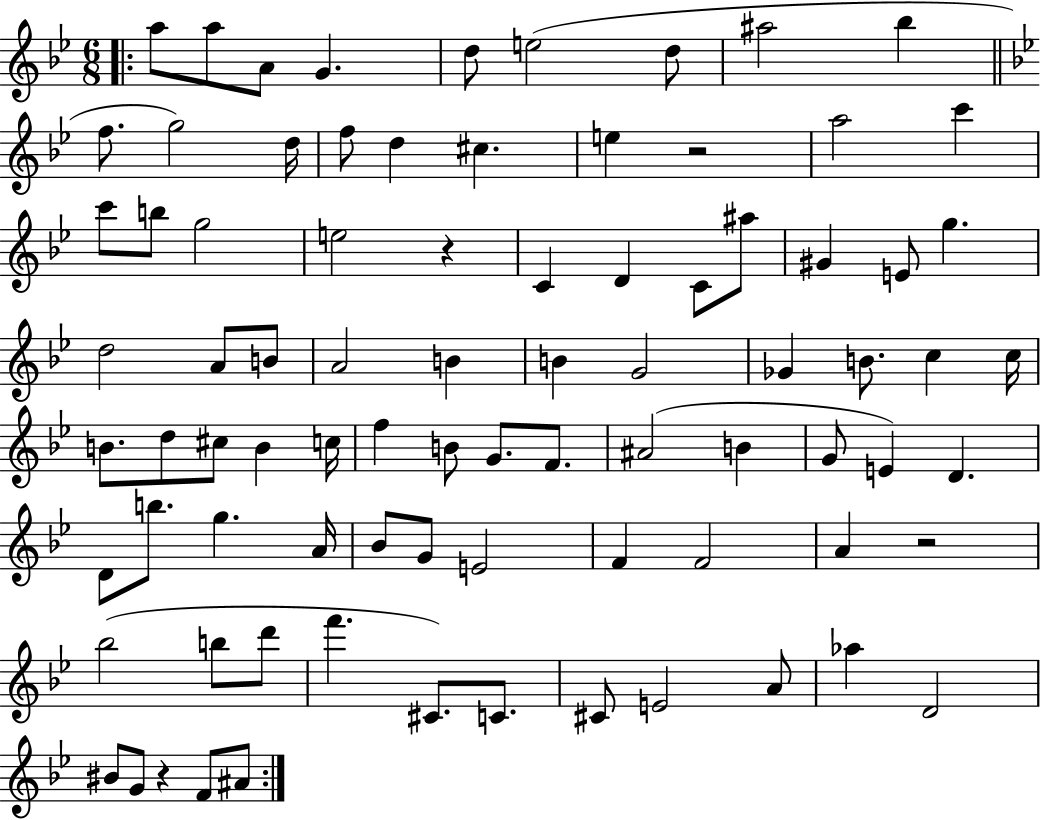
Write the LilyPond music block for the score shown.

{
  \clef treble
  \numericTimeSignature
  \time 6/8
  \key bes \major
  \repeat volta 2 { \bar ".|:" a''8 a''8 a'8 g'4. | d''8 e''2( d''8 | ais''2 bes''4 | \bar "||" \break \key bes \major f''8. g''2) d''16 | f''8 d''4 cis''4. | e''4 r2 | a''2 c'''4 | \break c'''8 b''8 g''2 | e''2 r4 | c'4 d'4 c'8 ais''8 | gis'4 e'8 g''4. | \break d''2 a'8 b'8 | a'2 b'4 | b'4 g'2 | ges'4 b'8. c''4 c''16 | \break b'8. d''8 cis''8 b'4 c''16 | f''4 b'8 g'8. f'8. | ais'2( b'4 | g'8 e'4) d'4. | \break d'8 b''8. g''4. a'16 | bes'8 g'8 e'2 | f'4 f'2 | a'4 r2 | \break bes''2( b''8 d'''8 | f'''4. cis'8.) c'8. | cis'8 e'2 a'8 | aes''4 d'2 | \break bis'8 g'8 r4 f'8 ais'8 | }
}